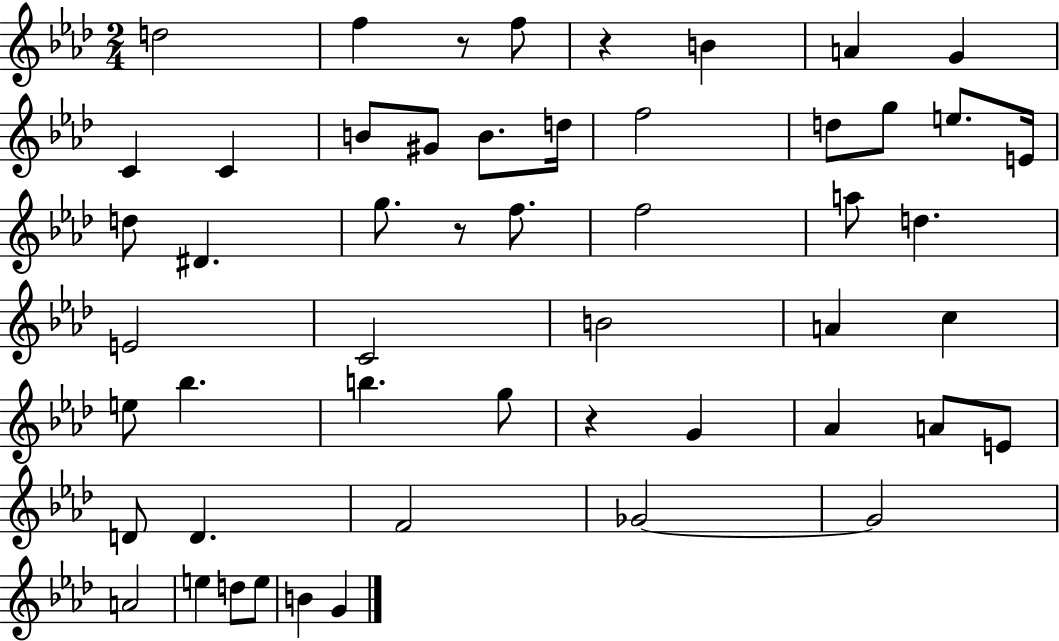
X:1
T:
M:2/4
L:1/8
K:Ab
=d4 | f2 z f | z2 =B2 | =A2 G2 |
C2 C2 | =B ^G =B3/2 =d/2 | f4 | =d g =e3/2 =E/2 |
=d ^D3 | g3/2 z f3/2 | f4 | =a =d3 |
=E4 | C4 | =B4 | =A2 c2 |
=e b3 | =b3 g | z2 G2 | A2 =A =E |
=D =D3 | F4 | _G4- | _G4 |
=A4 | =e2 =d =e | =B2 G2 |]